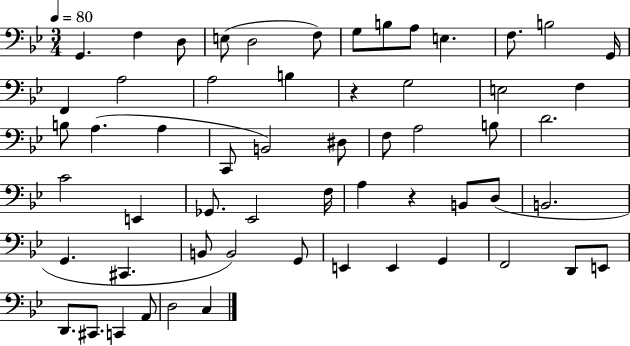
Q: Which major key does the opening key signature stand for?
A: Bb major